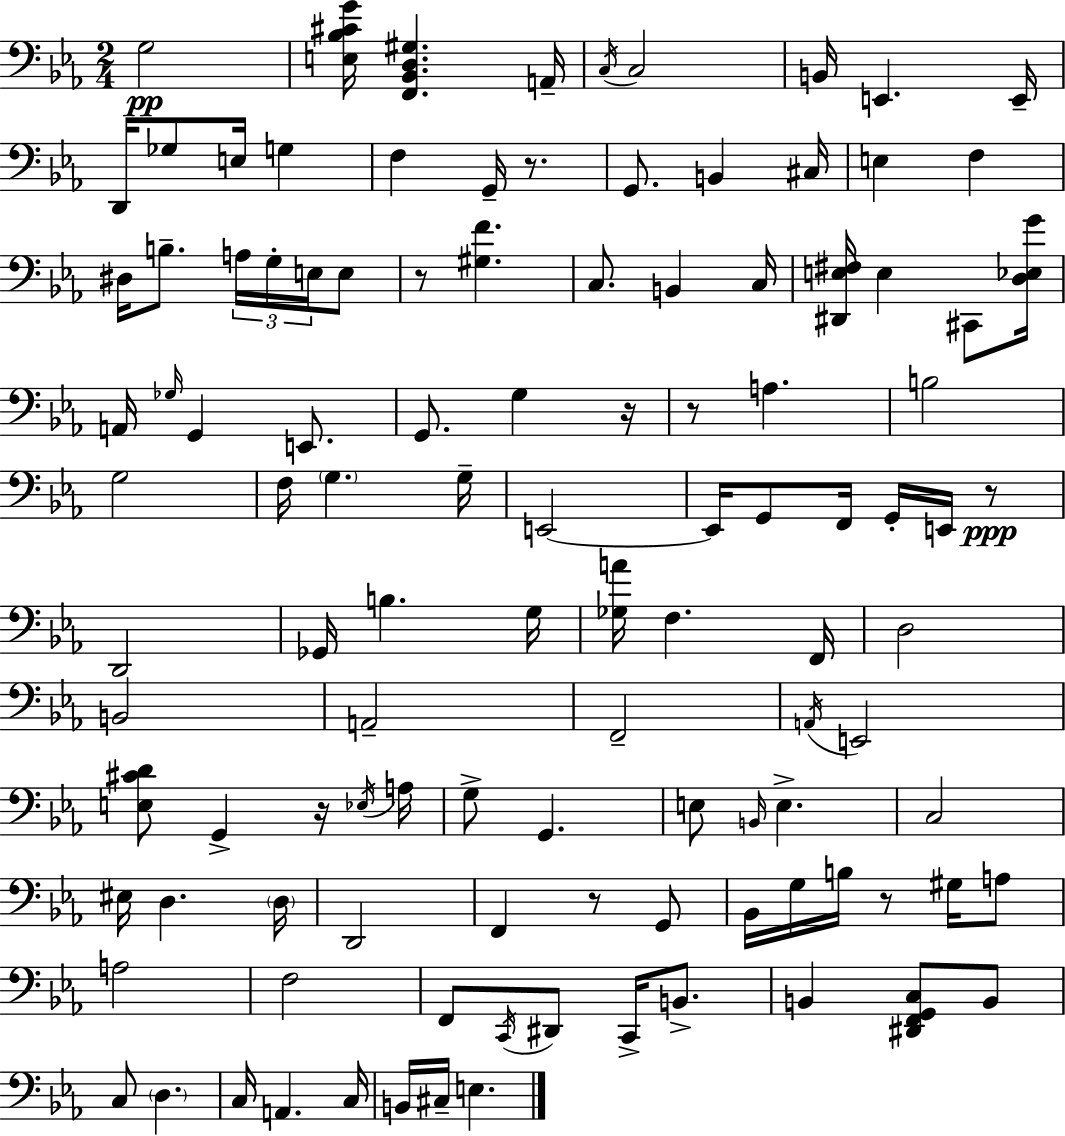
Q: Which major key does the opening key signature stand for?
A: Eb major